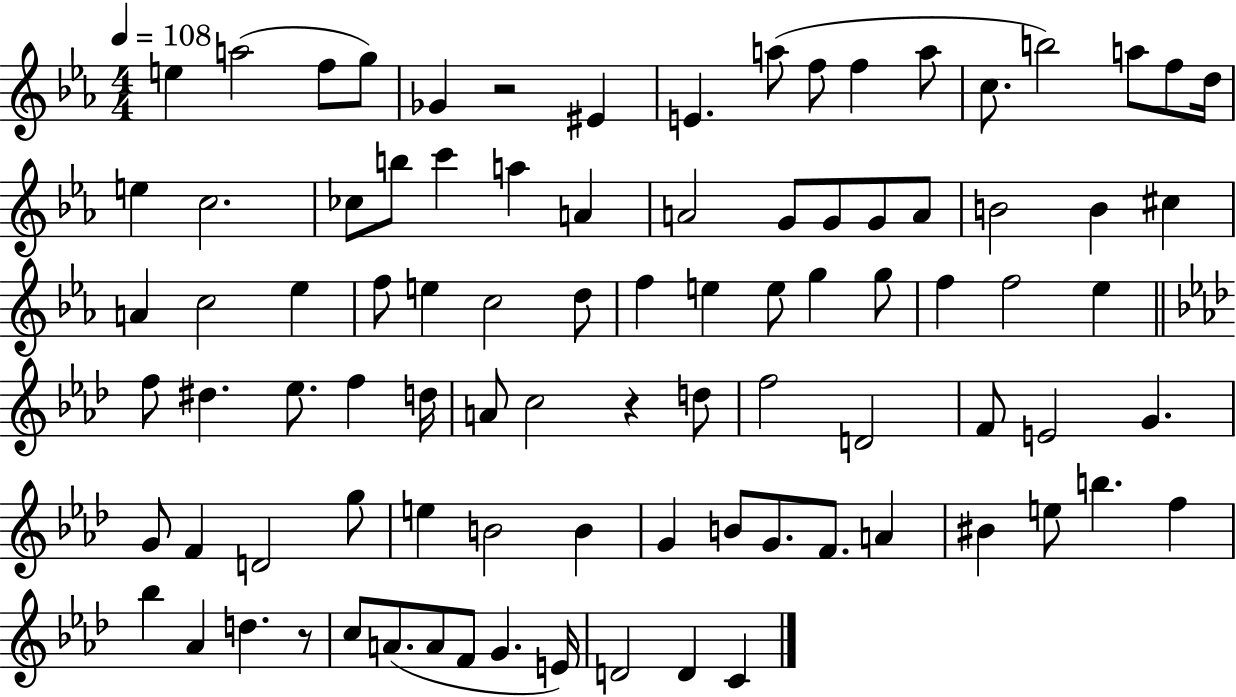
{
  \clef treble
  \numericTimeSignature
  \time 4/4
  \key ees \major
  \tempo 4 = 108
  e''4 a''2( f''8 g''8) | ges'4 r2 eis'4 | e'4. a''8( f''8 f''4 a''8 | c''8. b''2) a''8 f''8 d''16 | \break e''4 c''2. | ces''8 b''8 c'''4 a''4 a'4 | a'2 g'8 g'8 g'8 a'8 | b'2 b'4 cis''4 | \break a'4 c''2 ees''4 | f''8 e''4 c''2 d''8 | f''4 e''4 e''8 g''4 g''8 | f''4 f''2 ees''4 | \break \bar "||" \break \key f \minor f''8 dis''4. ees''8. f''4 d''16 | a'8 c''2 r4 d''8 | f''2 d'2 | f'8 e'2 g'4. | \break g'8 f'4 d'2 g''8 | e''4 b'2 b'4 | g'4 b'8 g'8. f'8. a'4 | bis'4 e''8 b''4. f''4 | \break bes''4 aes'4 d''4. r8 | c''8 a'8.( a'8 f'8 g'4. e'16) | d'2 d'4 c'4 | \bar "|."
}